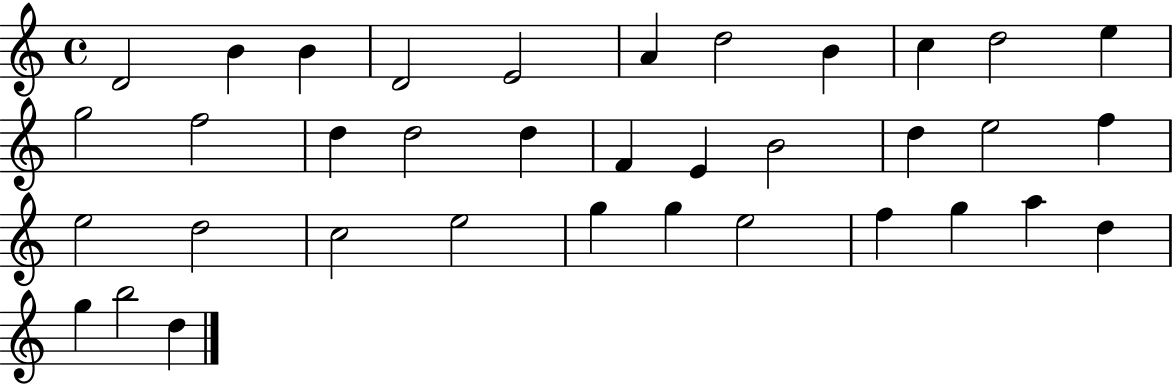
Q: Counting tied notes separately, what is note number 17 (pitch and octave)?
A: F4